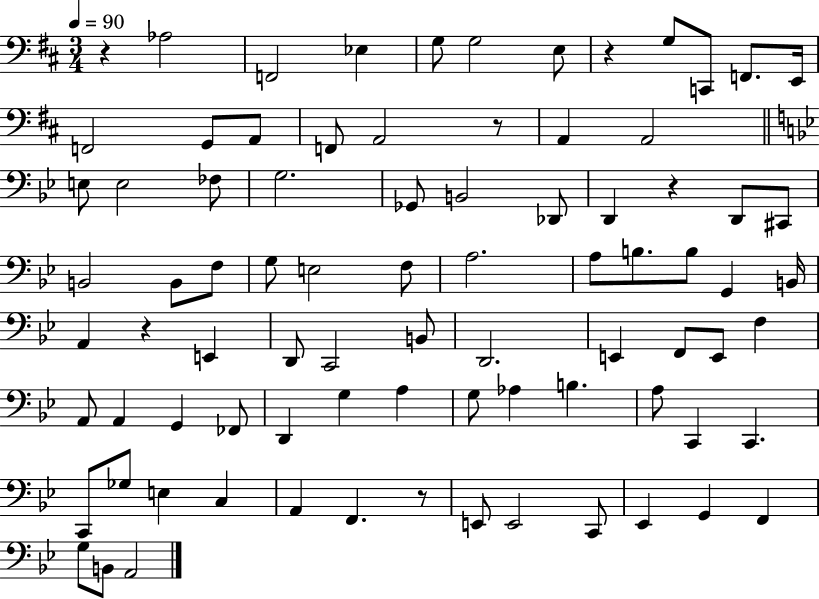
R/q Ab3/h F2/h Eb3/q G3/e G3/h E3/e R/q G3/e C2/e F2/e. E2/s F2/h G2/e A2/e F2/e A2/h R/e A2/q A2/h E3/e E3/h Fb3/e G3/h. Gb2/e B2/h Db2/e D2/q R/q D2/e C#2/e B2/h B2/e F3/e G3/e E3/h F3/e A3/h. A3/e B3/e. B3/e G2/q B2/s A2/q R/q E2/q D2/e C2/h B2/e D2/h. E2/q F2/e E2/e F3/q A2/e A2/q G2/q Fb2/e D2/q G3/q A3/q G3/e Ab3/q B3/q. A3/e C2/q C2/q. C2/e Gb3/e E3/q C3/q A2/q F2/q. R/e E2/e E2/h C2/e Eb2/q G2/q F2/q G3/e B2/e A2/h